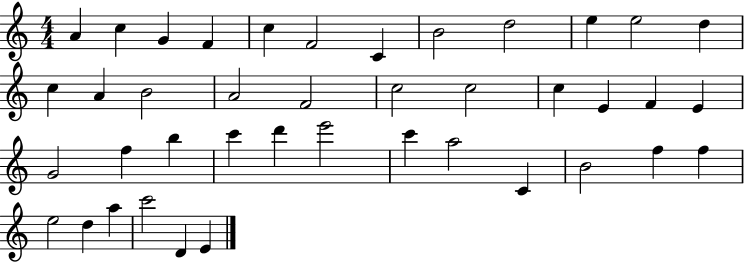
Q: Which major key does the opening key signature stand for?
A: C major